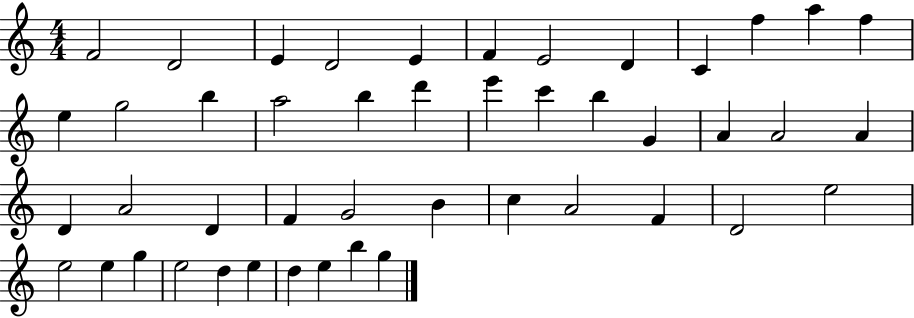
F4/h D4/h E4/q D4/h E4/q F4/q E4/h D4/q C4/q F5/q A5/q F5/q E5/q G5/h B5/q A5/h B5/q D6/q E6/q C6/q B5/q G4/q A4/q A4/h A4/q D4/q A4/h D4/q F4/q G4/h B4/q C5/q A4/h F4/q D4/h E5/h E5/h E5/q G5/q E5/h D5/q E5/q D5/q E5/q B5/q G5/q